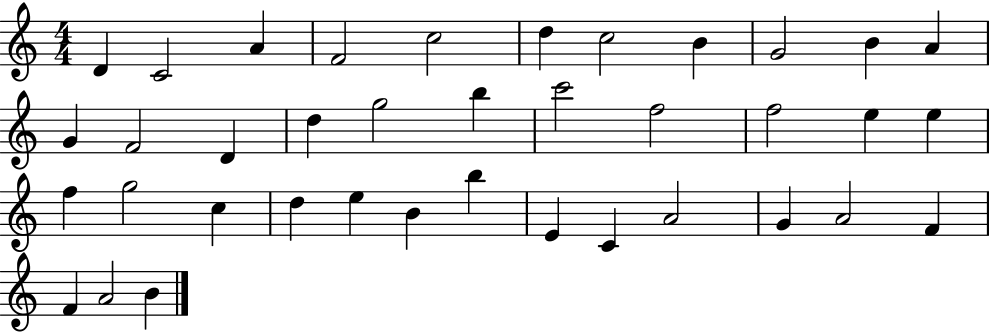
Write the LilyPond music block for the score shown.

{
  \clef treble
  \numericTimeSignature
  \time 4/4
  \key c \major
  d'4 c'2 a'4 | f'2 c''2 | d''4 c''2 b'4 | g'2 b'4 a'4 | \break g'4 f'2 d'4 | d''4 g''2 b''4 | c'''2 f''2 | f''2 e''4 e''4 | \break f''4 g''2 c''4 | d''4 e''4 b'4 b''4 | e'4 c'4 a'2 | g'4 a'2 f'4 | \break f'4 a'2 b'4 | \bar "|."
}